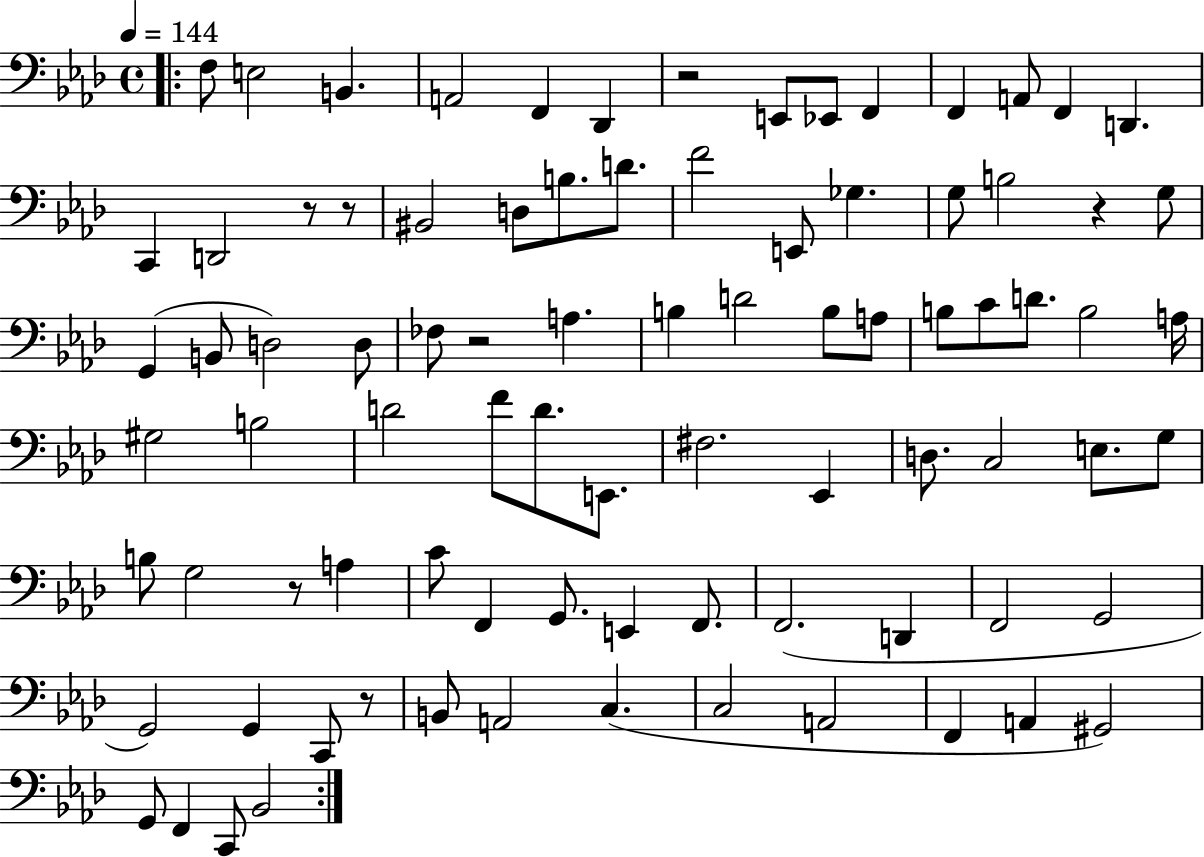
F3/e E3/h B2/q. A2/h F2/q Db2/q R/h E2/e Eb2/e F2/q F2/q A2/e F2/q D2/q. C2/q D2/h R/e R/e B#2/h D3/e B3/e. D4/e. F4/h E2/e Gb3/q. G3/e B3/h R/q G3/e G2/q B2/e D3/h D3/e Fb3/e R/h A3/q. B3/q D4/h B3/e A3/e B3/e C4/e D4/e. B3/h A3/s G#3/h B3/h D4/h F4/e D4/e. E2/e. F#3/h. Eb2/q D3/e. C3/h E3/e. G3/e B3/e G3/h R/e A3/q C4/e F2/q G2/e. E2/q F2/e. F2/h. D2/q F2/h G2/h G2/h G2/q C2/e R/e B2/e A2/h C3/q. C3/h A2/h F2/q A2/q G#2/h G2/e F2/q C2/e Bb2/h